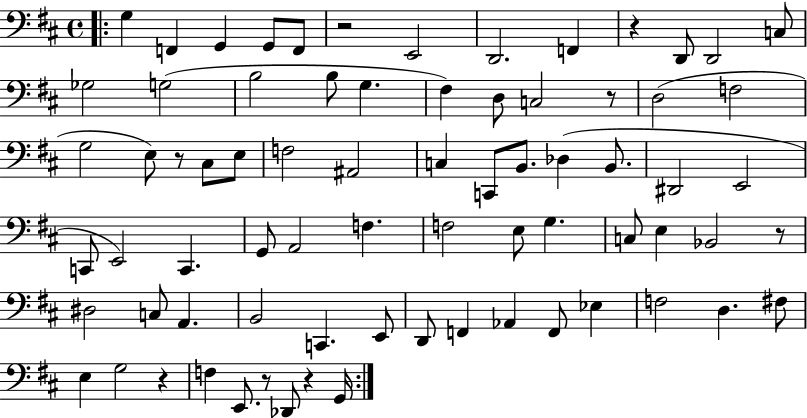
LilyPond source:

{
  \clef bass
  \time 4/4
  \defaultTimeSignature
  \key d \major
  \repeat volta 2 { \bar ".|:" g4 f,4 g,4 g,8 f,8 | r2 e,2 | d,2. f,4 | r4 d,8 d,2 c8 | \break ges2 g2( | b2 b8 g4. | fis4) d8 c2 r8 | d2( f2 | \break g2 e8) r8 cis8 e8 | f2 ais,2 | c4 c,8 b,8. des4( b,8. | dis,2 e,2 | \break c,8 e,2) c,4. | g,8 a,2 f4. | f2 e8 g4. | c8 e4 bes,2 r8 | \break dis2 c8 a,4. | b,2 c,4. e,8 | d,8 f,4 aes,4 f,8 ees4 | f2 d4. fis8 | \break e4 g2 r4 | f4 e,8. r8 des,8 r4 g,16 | }
}